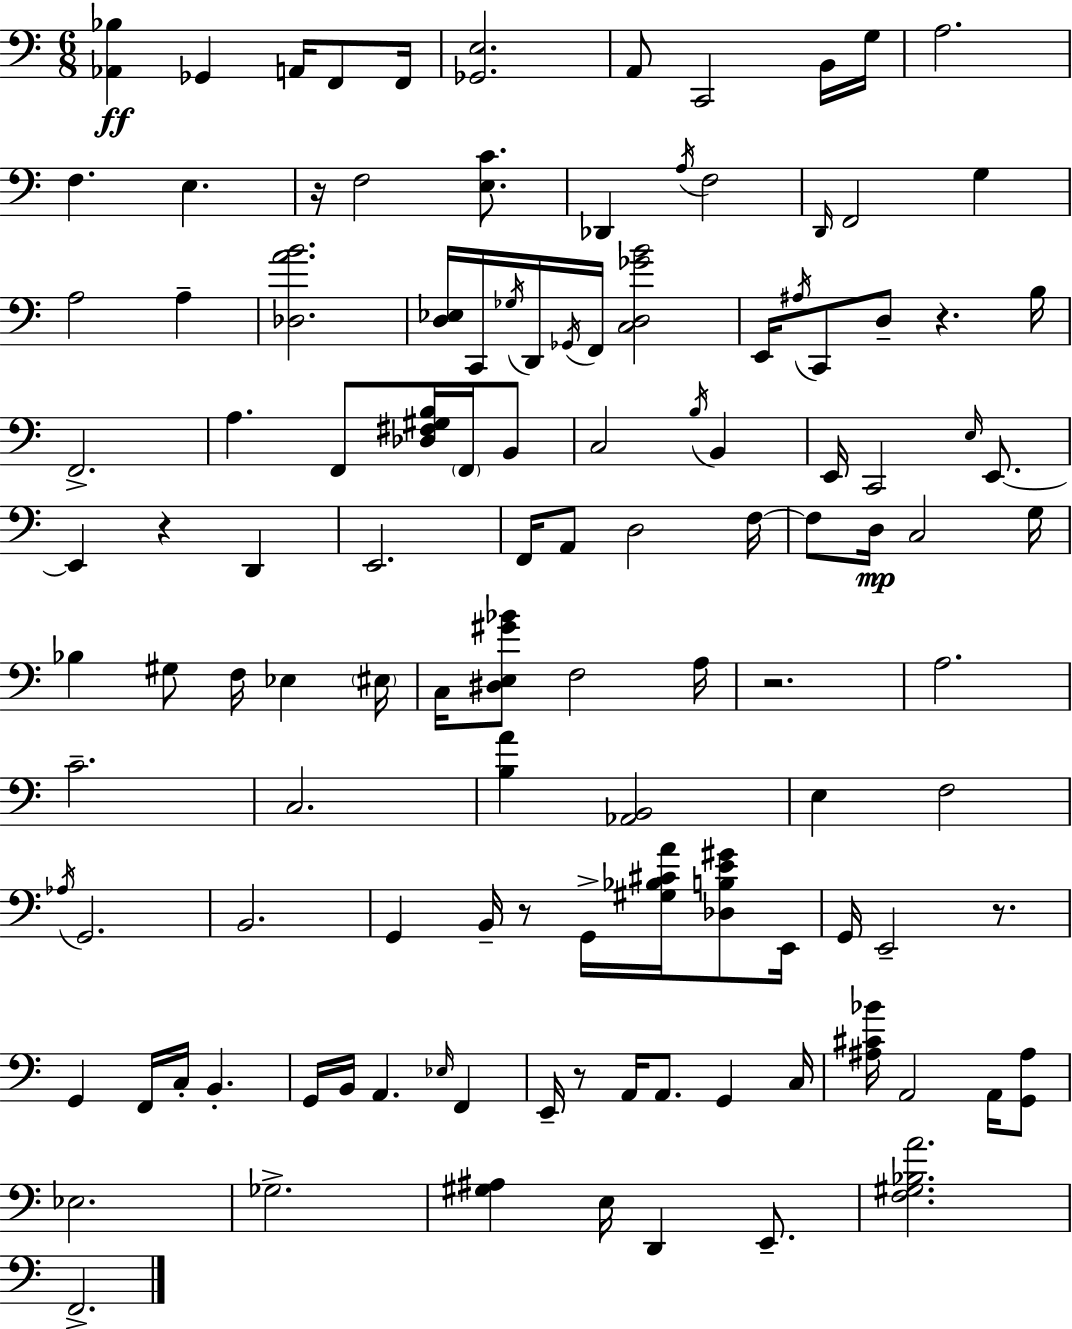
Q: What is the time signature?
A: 6/8